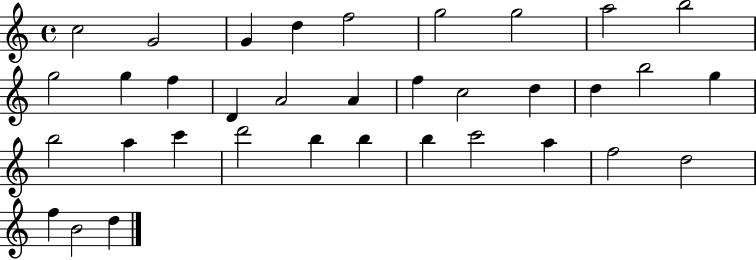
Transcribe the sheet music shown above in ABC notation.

X:1
T:
M:C
L:1/8
K:C
c4 G4 | G2 d2 f4 | g4 g4 | a4 b4 |
g4 g2 f2 | D2 A4 A2 | f2 c4 d2 | d2 b4 g2 |
b4 a2 c'2 | d'4 b2 b2 | b2 c'4 a2 | f4 d4 |
f2 B4 d2 |]